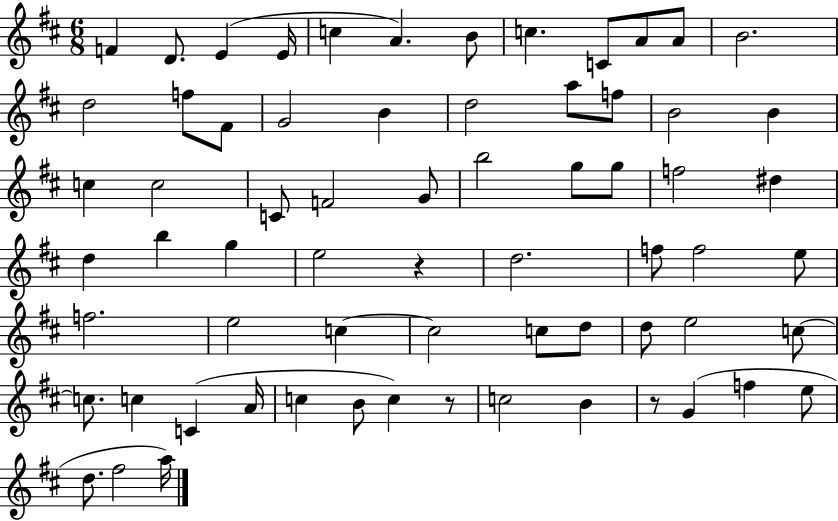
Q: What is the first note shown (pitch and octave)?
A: F4